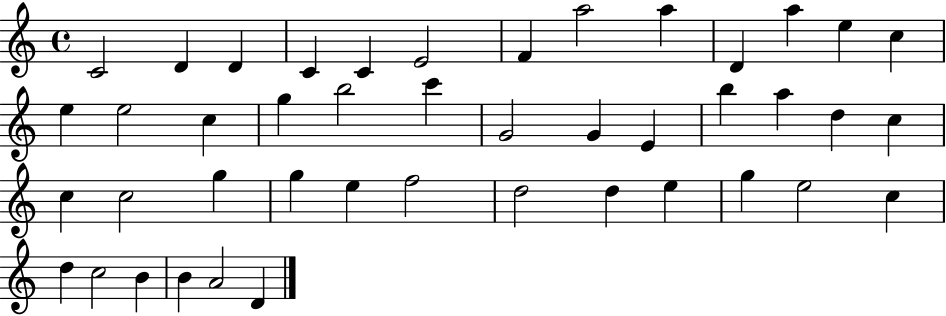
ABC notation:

X:1
T:
M:C
L:1/8
K:C
C4 D2 D2 | C2 C2 E4 | F2 a4 a2 | D2 a2 e2 c2 |
e2 e4 c2 | g2 b4 c'2 | G4 G2 E2 | b2 a2 d2 c2 |
c2 c4 g2 | g2 e2 f4 | d4 d2 e2 | g2 e4 c2 |
d2 c4 B2 | B2 A4 D2 |]